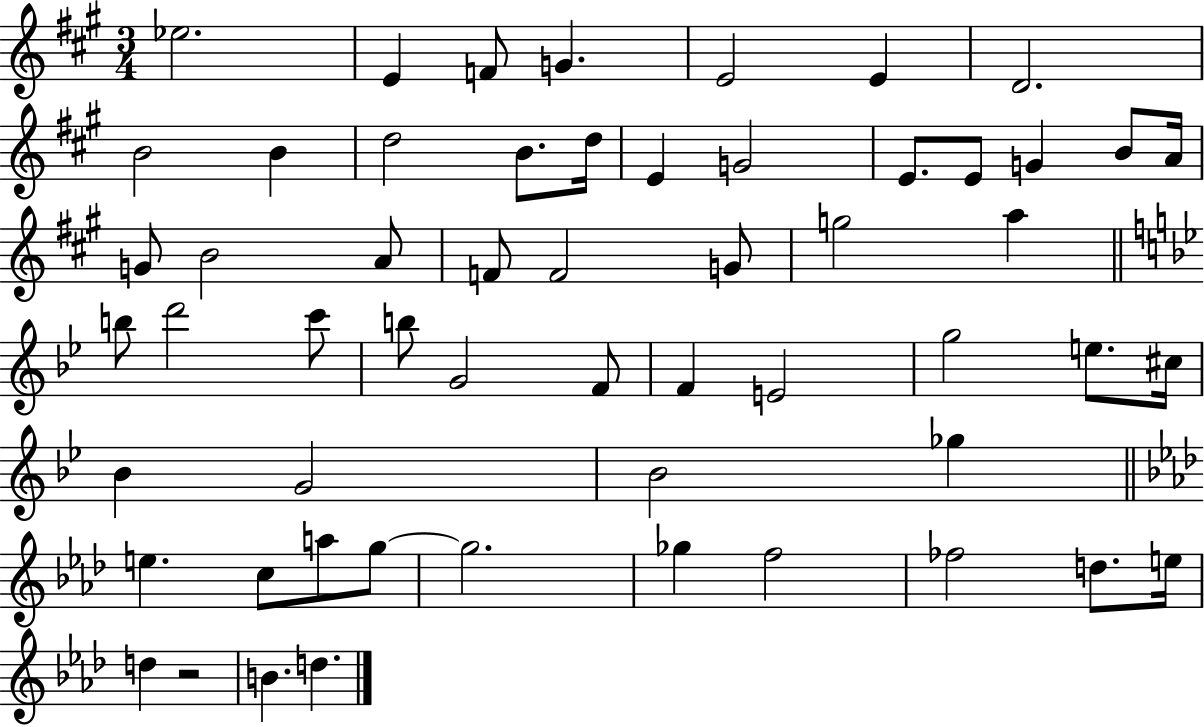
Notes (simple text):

Eb5/h. E4/q F4/e G4/q. E4/h E4/q D4/h. B4/h B4/q D5/h B4/e. D5/s E4/q G4/h E4/e. E4/e G4/q B4/e A4/s G4/e B4/h A4/e F4/e F4/h G4/e G5/h A5/q B5/e D6/h C6/e B5/e G4/h F4/e F4/q E4/h G5/h E5/e. C#5/s Bb4/q G4/h Bb4/h Gb5/q E5/q. C5/e A5/e G5/e G5/h. Gb5/q F5/h Fb5/h D5/e. E5/s D5/q R/h B4/q. D5/q.